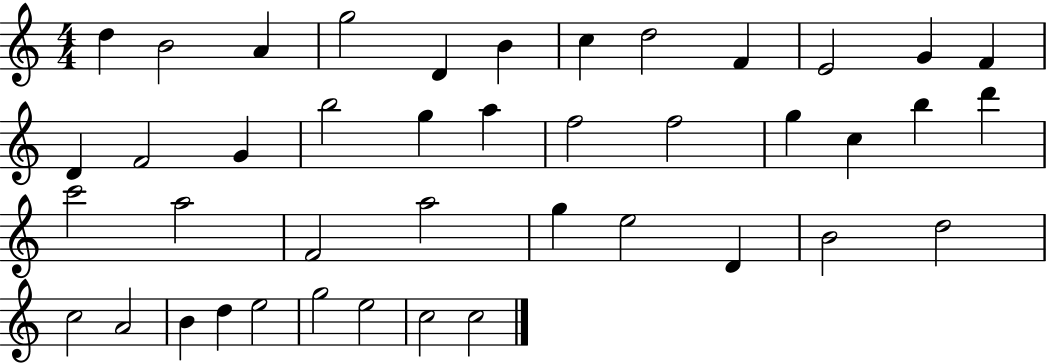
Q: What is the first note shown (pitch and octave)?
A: D5